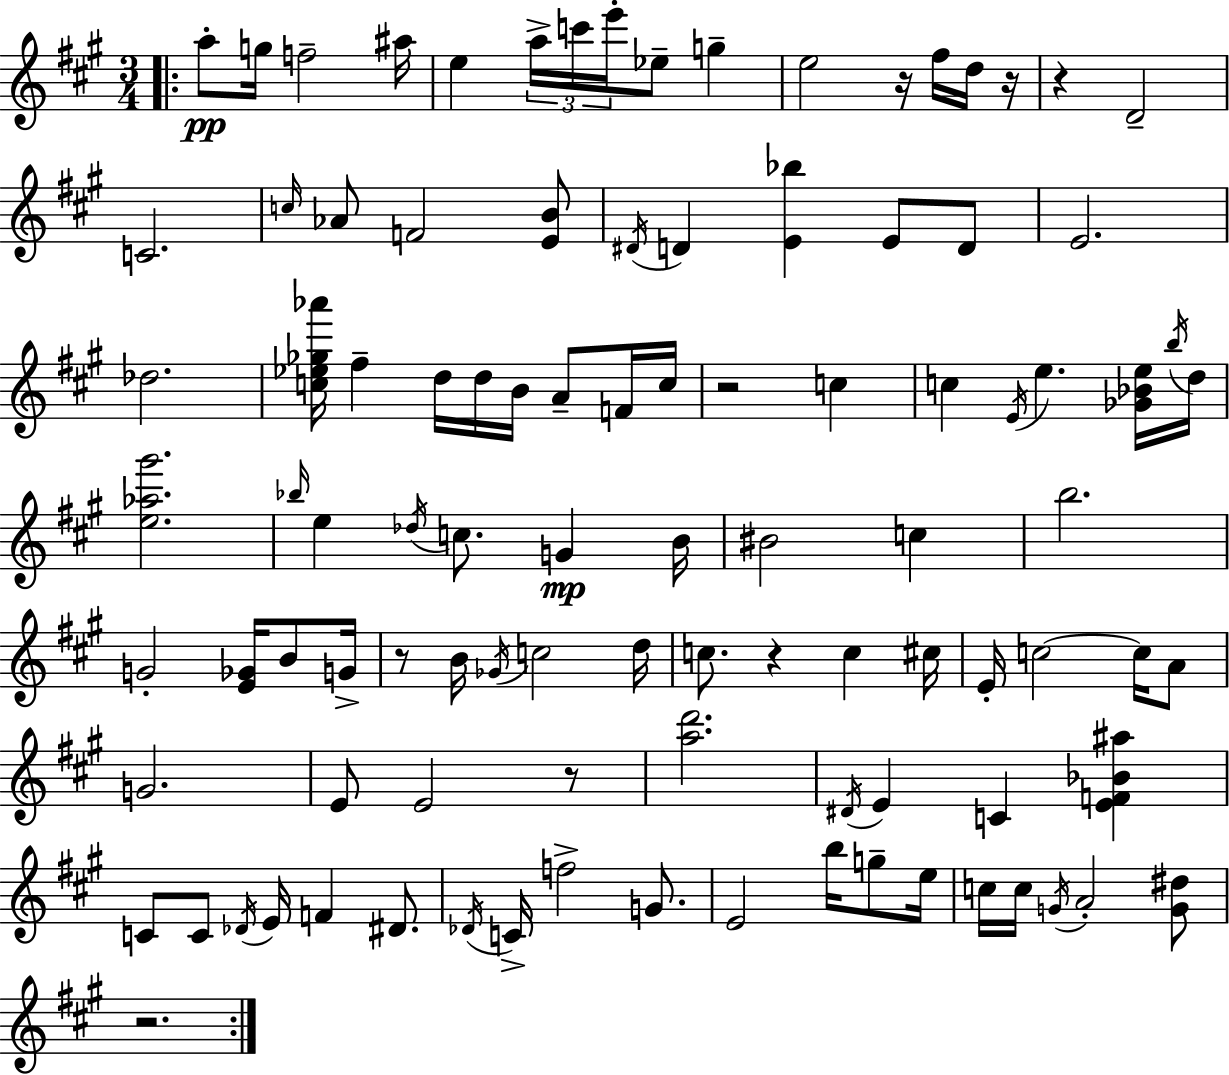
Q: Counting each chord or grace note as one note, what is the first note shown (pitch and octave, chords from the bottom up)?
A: A5